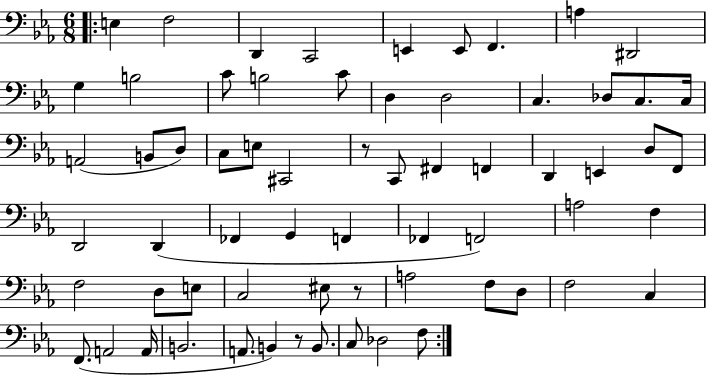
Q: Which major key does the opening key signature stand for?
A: Eb major